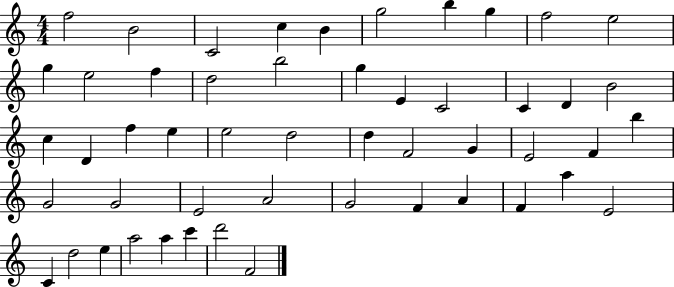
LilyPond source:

{
  \clef treble
  \numericTimeSignature
  \time 4/4
  \key c \major
  f''2 b'2 | c'2 c''4 b'4 | g''2 b''4 g''4 | f''2 e''2 | \break g''4 e''2 f''4 | d''2 b''2 | g''4 e'4 c'2 | c'4 d'4 b'2 | \break c''4 d'4 f''4 e''4 | e''2 d''2 | d''4 f'2 g'4 | e'2 f'4 b''4 | \break g'2 g'2 | e'2 a'2 | g'2 f'4 a'4 | f'4 a''4 e'2 | \break c'4 d''2 e''4 | a''2 a''4 c'''4 | d'''2 f'2 | \bar "|."
}